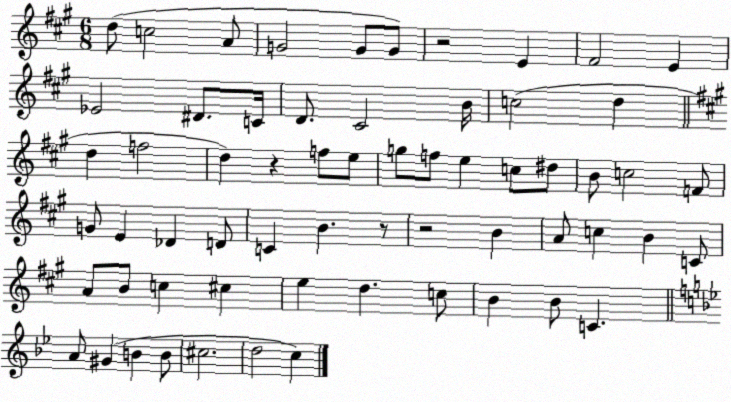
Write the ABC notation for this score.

X:1
T:
M:6/8
L:1/8
K:A
(d =c4 A | =G4 =G =G) | z4 E2 | F4 E2 |
_E4 ^D3/2 =C/2 | D3/2 C4 B/2 | (=c4 d2 ||
K:A
d2 =f4 | d2) z2 =f e | =g =f e2 =c ^d | B =c4 =F |
=G E2 _D2 =D | =C2 B3 z | z4 B2 | A =c2 B2 =C |
A B =c2 ^c2 | e2 d3 =c | B2 B =C3 ||
K:Bb
A (^G2 =B2 =B | ^c6 | d4 c2) |]